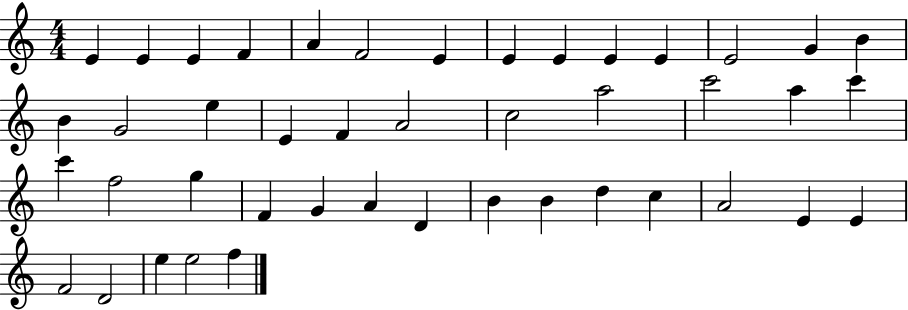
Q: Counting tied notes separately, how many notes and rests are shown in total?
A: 44